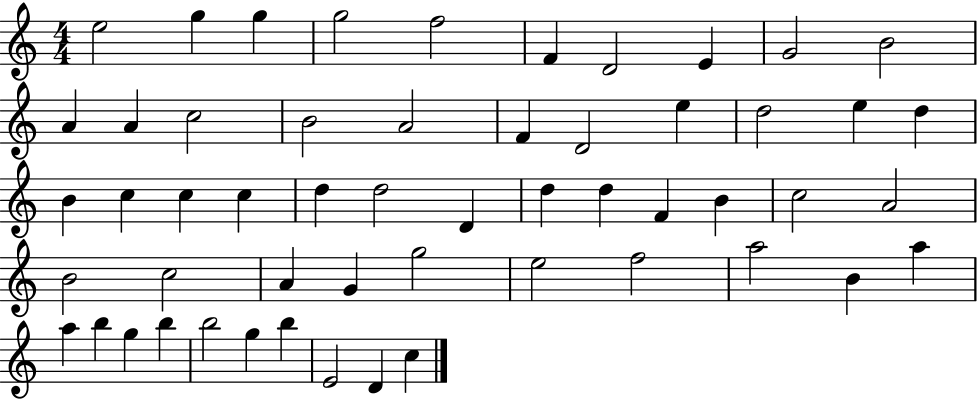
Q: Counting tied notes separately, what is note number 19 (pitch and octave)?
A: D5